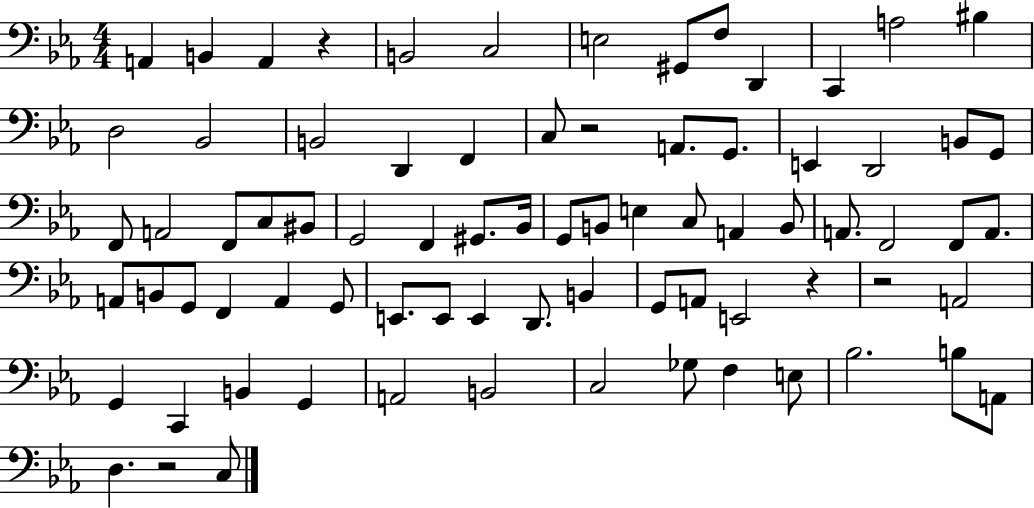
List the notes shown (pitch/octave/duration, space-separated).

A2/q B2/q A2/q R/q B2/h C3/h E3/h G#2/e F3/e D2/q C2/q A3/h B#3/q D3/h Bb2/h B2/h D2/q F2/q C3/e R/h A2/e. G2/e. E2/q D2/h B2/e G2/e F2/e A2/h F2/e C3/e B#2/e G2/h F2/q G#2/e. Bb2/s G2/e B2/e E3/q C3/e A2/q B2/e A2/e. F2/h F2/e A2/e. A2/e B2/e G2/e F2/q A2/q G2/e E2/e. E2/e E2/q D2/e. B2/q G2/e A2/e E2/h R/q R/h A2/h G2/q C2/q B2/q G2/q A2/h B2/h C3/h Gb3/e F3/q E3/e Bb3/h. B3/e A2/e D3/q. R/h C3/e